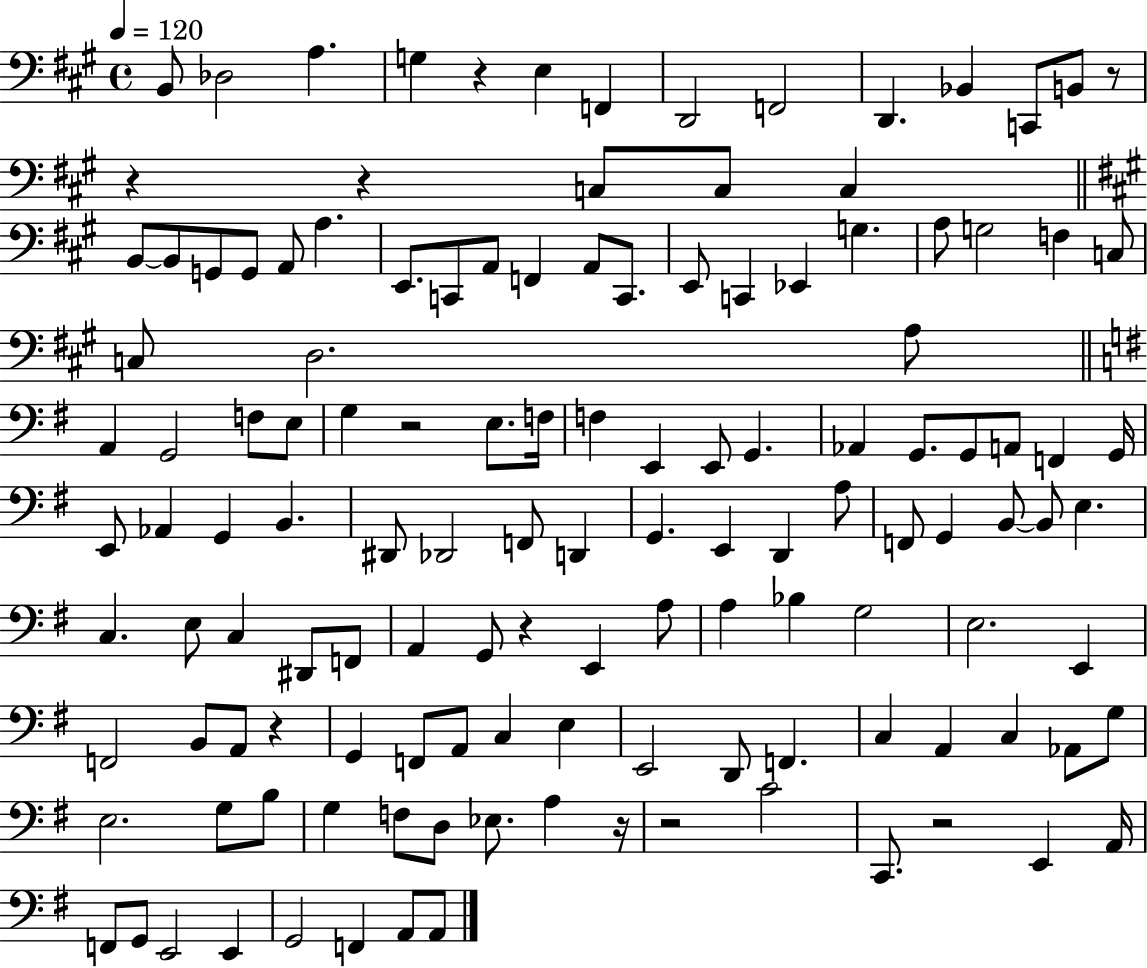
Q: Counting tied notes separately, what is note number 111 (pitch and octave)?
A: C4